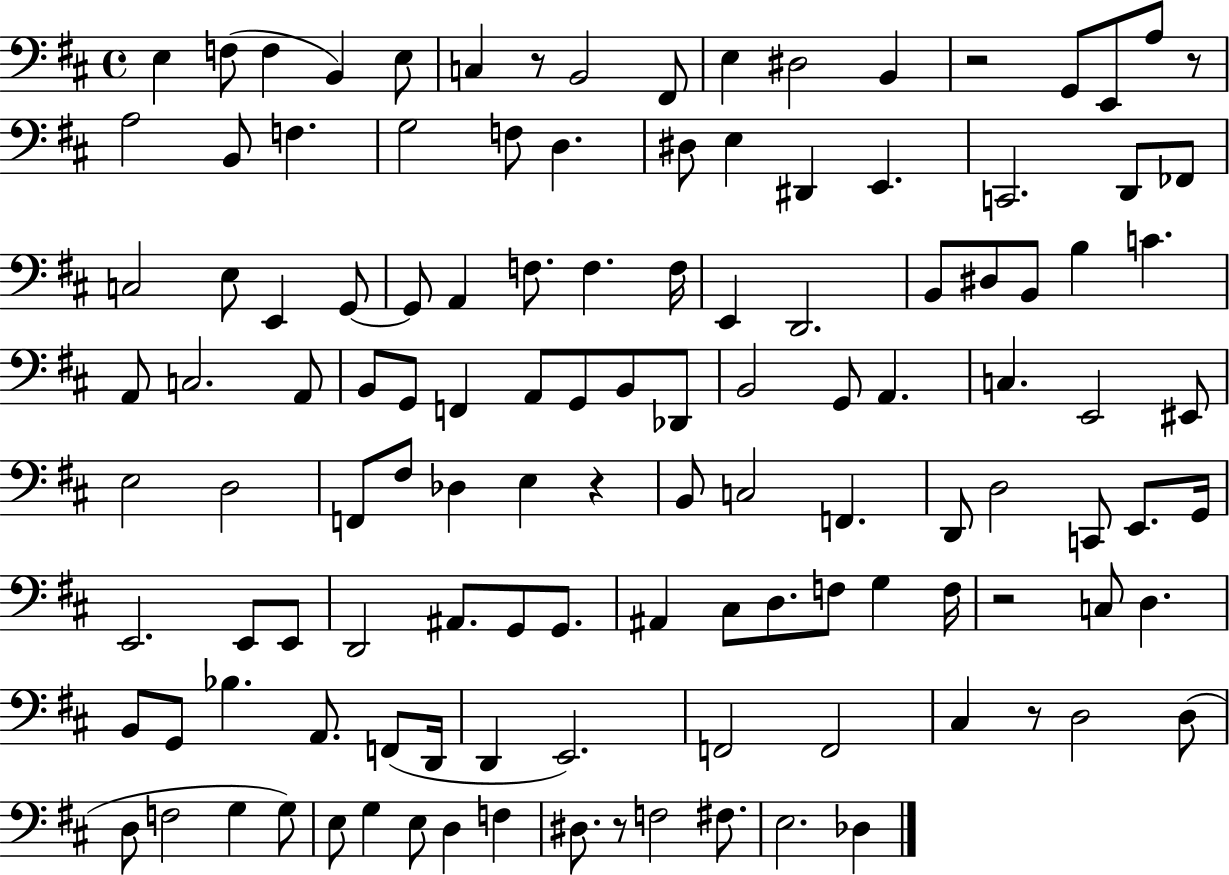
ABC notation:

X:1
T:
M:C
L:1/8
K:D clef=bass
E,2 (=F, =F,2 B,,2) E, | =C,2 z B,,4 F,, | E,2 ^D,4 B,,2 | z4 G,, E,, A, z |
A,4 B,, =F,3 | G,4 =F, D,3 | ^D, E,2 ^D,,2 E,,3 | =C,,6 D,, _F,, |
=C,4 E, E,,2 G,,- | G,, A,,2 =F,3/2 =F,3 =F,/2 | E,,2 D,,6 | B,, ^D, B,, B,2 =C3 |
A,, =C,6 A,, | B,, G,, =F,,2 A,, G,, B,, _D,, | B,,4 G,, A,,3 | =C,3 E,,4 ^E,, |
E,4 D,4 | =F,, ^F, _D,2 E,2 z2 | B,, =C,4 =F,,3 | D,, D,4 =C,, E,,3/2 G,,/2 |
E,,6 E,, E,, | D,,4 ^A,,3/2 G,, G,,3/2 | ^A,,2 C, D,3/2 =F, G,2 =F,/2 | z4 =C, D,3 |
B,, G,, _B,3 A,,3/2 (=F,, D,,/2 | D,,2 E,,6) | =F,,4 =F,,4 | C,2 z D,4 (D, |
D, =F,4 G,2 G,) | E, G,2 E, D,2 =F,2 | ^D,3/2 z =F,4 ^F,3/2 | E,6 _D,2 |]